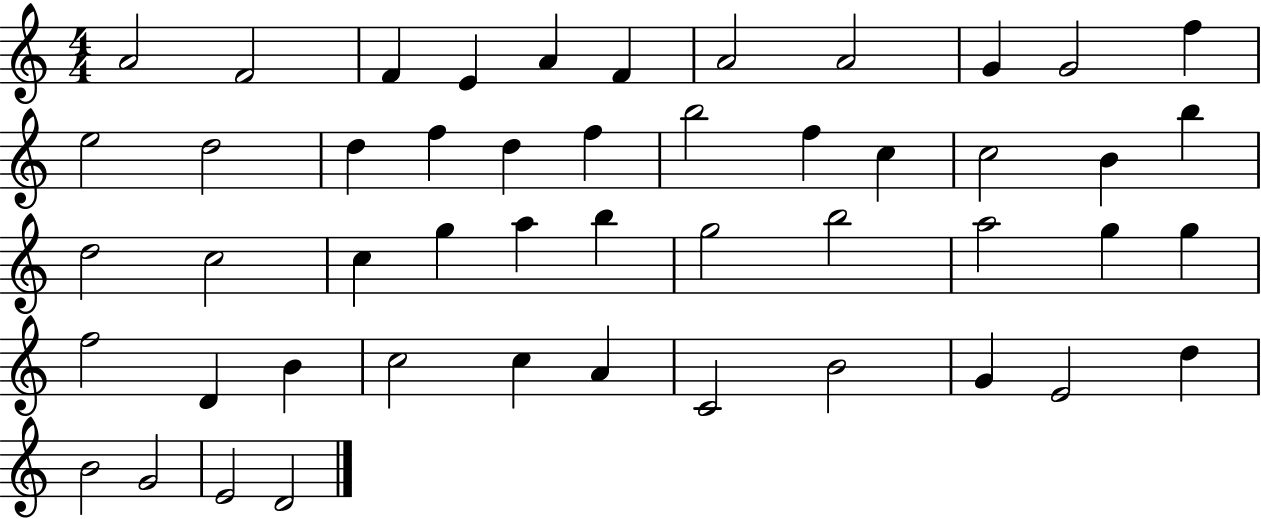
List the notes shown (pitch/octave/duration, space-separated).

A4/h F4/h F4/q E4/q A4/q F4/q A4/h A4/h G4/q G4/h F5/q E5/h D5/h D5/q F5/q D5/q F5/q B5/h F5/q C5/q C5/h B4/q B5/q D5/h C5/h C5/q G5/q A5/q B5/q G5/h B5/h A5/h G5/q G5/q F5/h D4/q B4/q C5/h C5/q A4/q C4/h B4/h G4/q E4/h D5/q B4/h G4/h E4/h D4/h